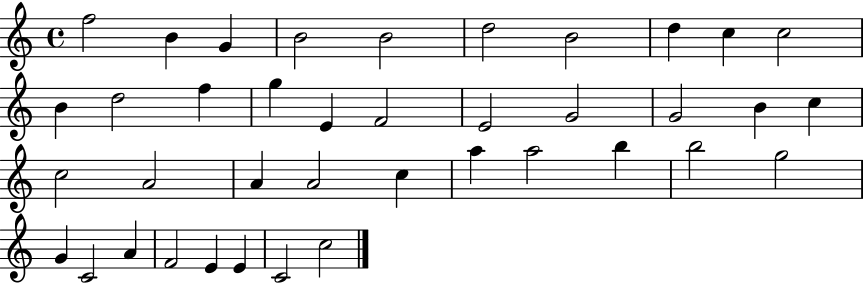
{
  \clef treble
  \time 4/4
  \defaultTimeSignature
  \key c \major
  f''2 b'4 g'4 | b'2 b'2 | d''2 b'2 | d''4 c''4 c''2 | \break b'4 d''2 f''4 | g''4 e'4 f'2 | e'2 g'2 | g'2 b'4 c''4 | \break c''2 a'2 | a'4 a'2 c''4 | a''4 a''2 b''4 | b''2 g''2 | \break g'4 c'2 a'4 | f'2 e'4 e'4 | c'2 c''2 | \bar "|."
}